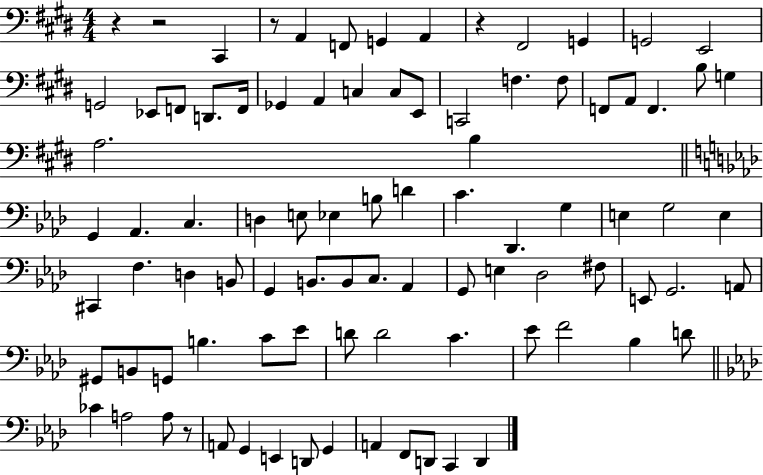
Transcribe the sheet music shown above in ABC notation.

X:1
T:
M:4/4
L:1/8
K:E clef=bass
z2 z4 C,,2 | z A,,2 =F,, =G,,2 A,,2 | z2 F,,4 =G,,2 | =G,,4 E,,4 |
=G,,4 _E,, =F,, =D,,3/2 =F,,/2 | _G,,2 A,,2 =C,2 =C, E,, | =C,,4 =F,3 =F, | =F,, A,, =F,,3 B, =G,2 |
A,6 B,2 ||
K:Fm clef=bass
G,,2 A,,3 C,3 | =D,2 =E, _E,2 =B, =D2 | C3 D,,3 G,2 | =E,2 G,4 =E,2 |
^C,,2 F,3 =D,2 =B,, | G,,2 =B,,3/2 =B,, C,3/2 A,,2 | G,, =E,2 D,4 ^F, | =E,, G,,6 =A,, |
^G,, =B,, =G,, =B,3 C E | =D =D4 C3 | E F4 B,2 =D ||
K:Fm clef=bass
_C2 =A,4 =A, z | =A,, G,,2 =E,,2 =D,, G,,2 | =A,,2 F,, =D,, C,,2 =D,,2 |]